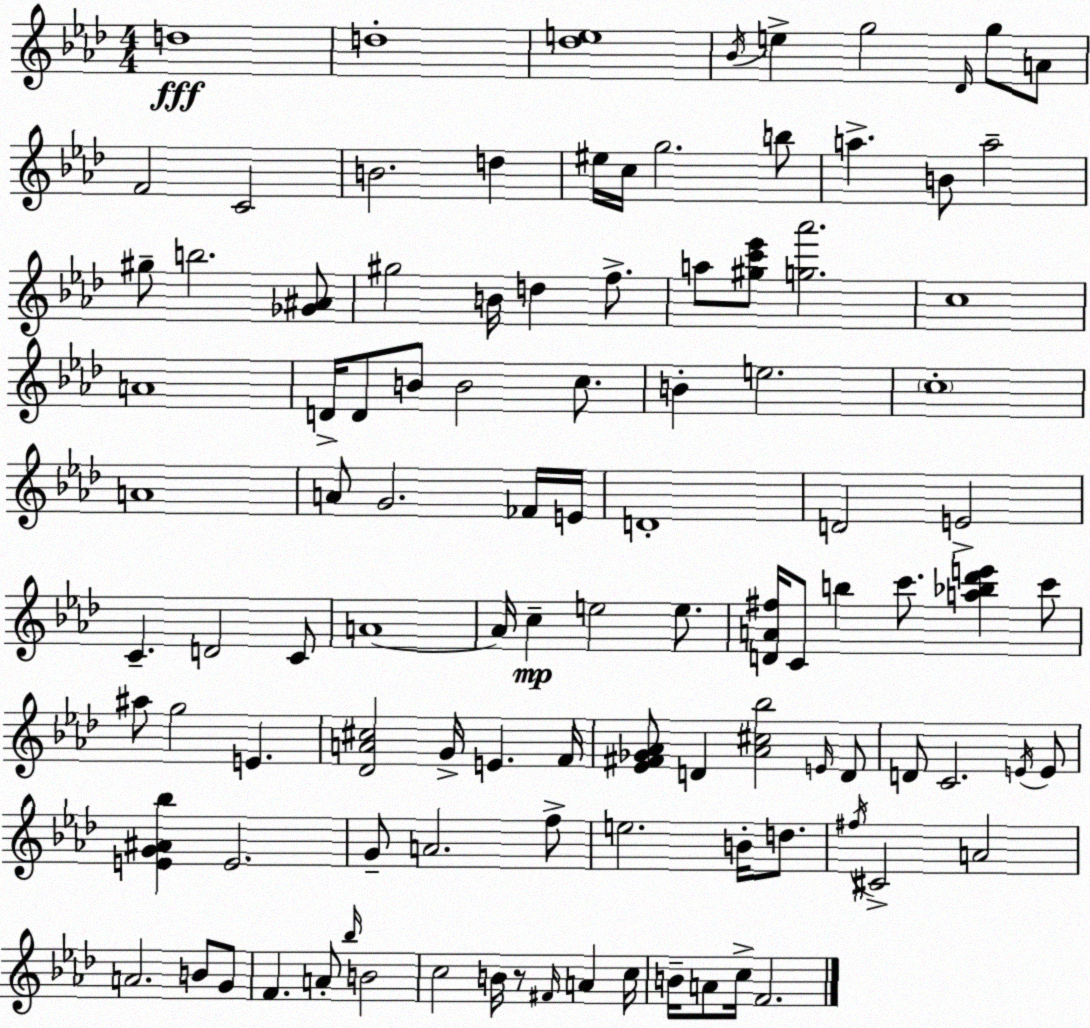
X:1
T:
M:4/4
L:1/8
K:Ab
!fff!=d8 | .=d8 | [d=e]8 | {/B/2} !accent!=e2 g4 {D/2} g =A |
F4 C4 | =B6 =d2 | ^e/2 c/2 g6 =b | !accent!=a3 =B !tenuto!=a4 |
!tenuto!^g =b6 [_G^A] | ^g4 =B/2 =d2 !accent!f3/2 | =a [^gc'e'] [=g_a']6 | c8 |
=A8 | !accent!=D/2 =D =B =B4 c3/2 | .=B2 =e6 | .c8 |
=A8 | =A G6 _F/2 =E/2 | .=D8 | =D4 !accent!=E4 |
!tenuto!C3 =D4 C | =A8- | =A/2 !mp!!tenuto!c2 =e4 =e3/2 | [=D=A^f]/2 C =b2 c'3/2 [=a_b_d'=e']2 c' |
^a g4 =E3 | [D=A^c]4 !accent!G/2 =E3 F/2 | [E^F_GA] =D2 [A^cb]4 {=E/2} =D | =D C6 {/=E/2} =E |
[=EG^Ab]2 =E6 | !tenuto!G =A6 !accent!f | =e6 .=B/2 =d3/2 | {/^f/2} !accent!^C4 =A4 |
=A6 =B G | F3 .=A {b/2} =B4 | c4 =B/2 z {^F/2} =A2 c/2 | !tenuto!=B/2 =A !accent!c/2 F6 |]